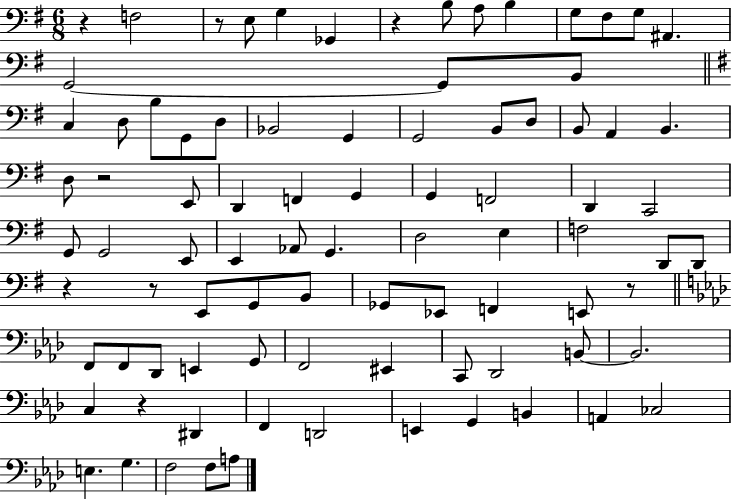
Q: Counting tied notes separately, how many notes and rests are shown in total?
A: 87